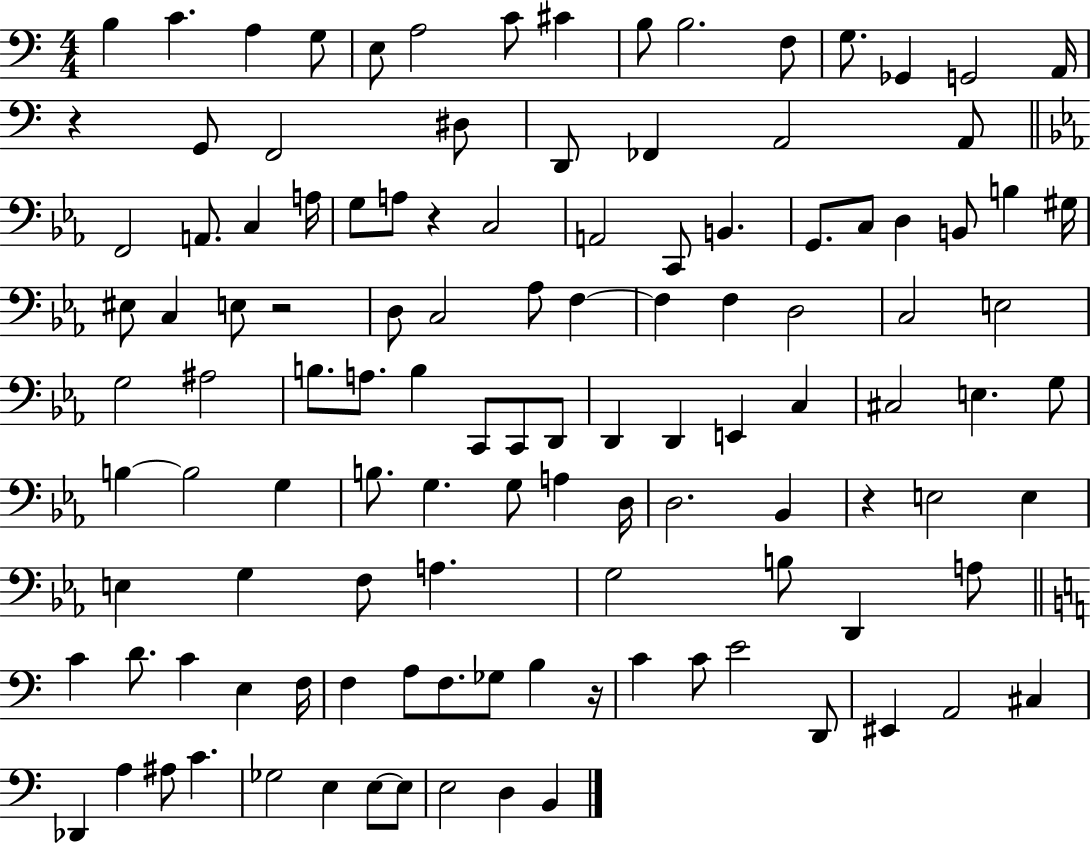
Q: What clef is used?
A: bass